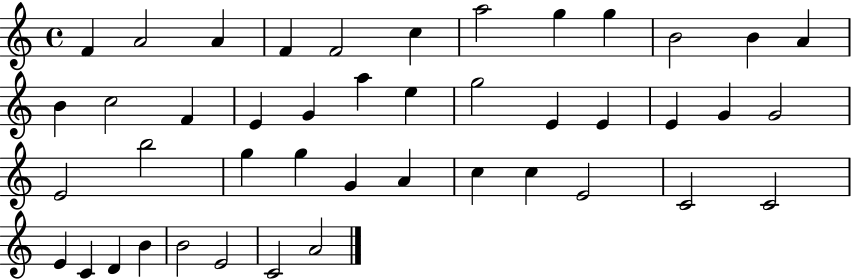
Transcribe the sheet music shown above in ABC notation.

X:1
T:
M:C
L:1/8
K:C
F2 A4 A2 | F2 F4 c2 | a4 g2 g2 | B4 B2 A2 |
B2 c4 F2 | E2 G2 a2 e2 | g4 E2 E2 | E2 G2 G4 |
E4 b4 | g2 g2 G2 A2 | c2 c2 E4 | C4 C4 |
E2 C2 D2 B2 | B4 E4 | C4 A4 |]